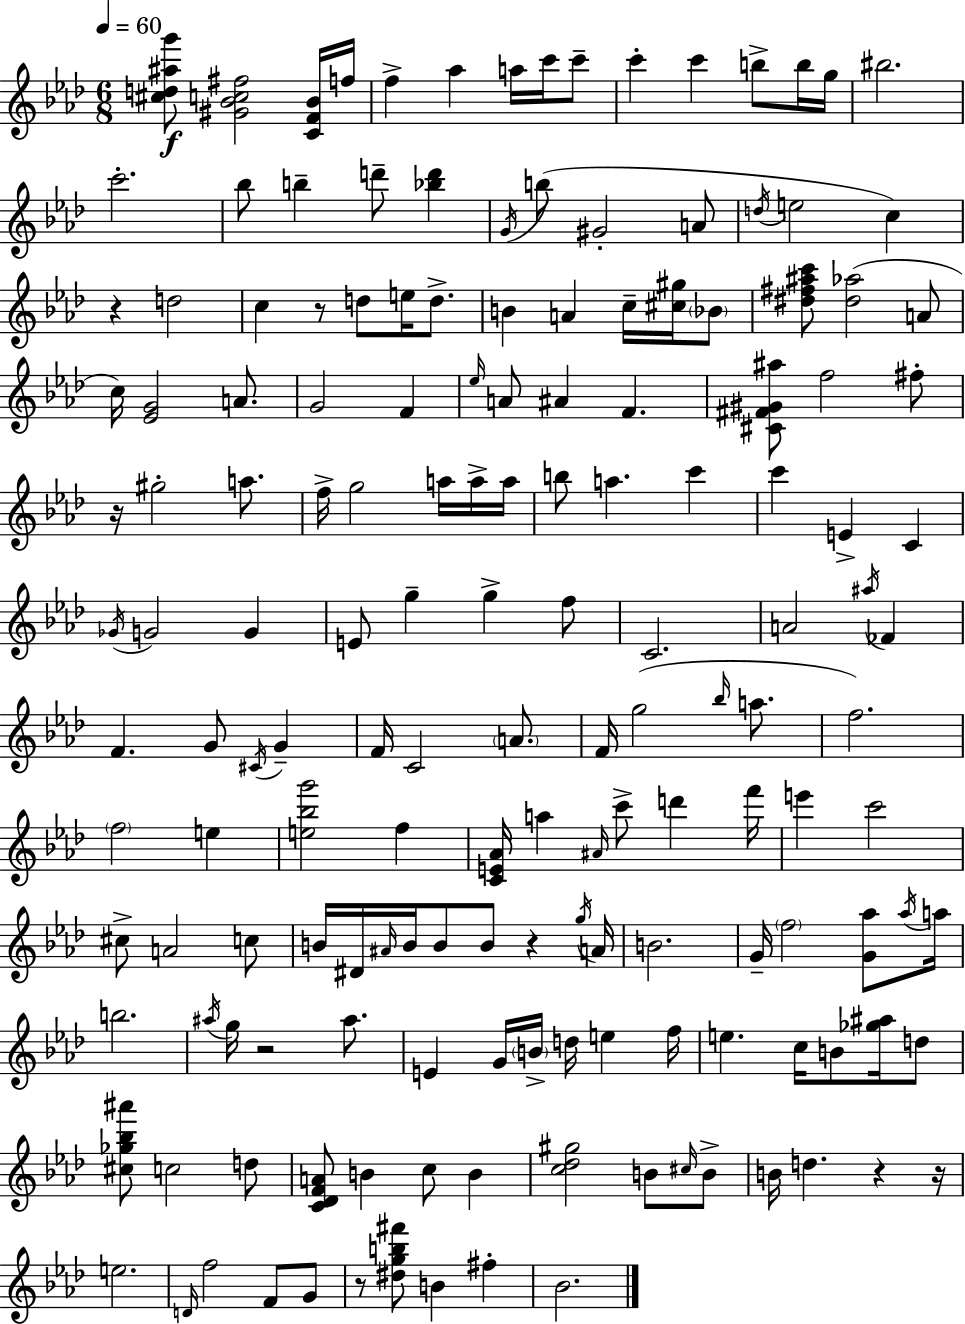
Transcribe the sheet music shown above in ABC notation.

X:1
T:
M:6/8
L:1/8
Q:1/4=60
K:Fm
!f![^c=d^ag'] [^GB=c^f]4 [=C=FB]/2 =f/2 | !accent!f2 a2 =a/2 c'/2 !tenuto!c' | .c'2 c'2 !accent!=b =b/2 g/2 | ^b6 |
.c'6 | b !tenuto!=b2 !tenuto!=d' [_b=d']2 | {/G/2} (=b .^G4 =A | {/=d/2} =e4 c2) |
z2 =d4 | c2 z =d =e/2 !accent!=d3/2 | =B2 =A2 !tenuto!c/2 [^c^g]/2 _B | [^d^f^ac'] ([^d_a]4 =A |
c/2) [EG]4 =A3/2 | G4 F2 | {e/2} =A ^A2 F3 | [^C^F^G^a] =f4 .^f |
z/2 .^g4 =a3/2 | !accent!f/2 g4 =a/2 !accent!=a/2 =a/2 | =b =a3 c'2 | c'2 !accent!=E2 C2 |
{/_G/2} =G4 =G2 | =E !tenuto!g2 !accent!g2 f | C6 | =A4 {/^a/2} _F2 |
F3 G {/^C/2} !tenuto!G2 | F/2 C4 =A3/2 | F/2 (g4 {b/2} =a3/2 | f6) |
f4 =e2 | [=ebg']4 f2 | [C=EA]/2 =a2 {^A/2} !accent!c' =d'2 f'/2 | =e'2 c'4 |
!accent!^c =A4 =c | =B/2 ^D/2 {^A/2} =B/2 =B =B z2 {/g/2} =A/2 | =B6 | !tenuto!G/2 f4 [Ga] {/a/2} =a/2 |
=b6 | {/^a/2} g/2 z4 ^a3/2 | =E2 G/2 !accent!=B/2 =d/2 =e2 f/2 | =e3 c/2 =B [_g^a]/2 =d |
[^c_gb^a'] =c4 =d | [CDF=A] =B2 c =B2 | [cd^g]4 =B {^c/2} !accent!=B | =B/2 =d3 z2 z/2 |
=e6 | {=D/2} f4 F G | z [^dg=b^f'] =B2 .^f2 | B6 |]